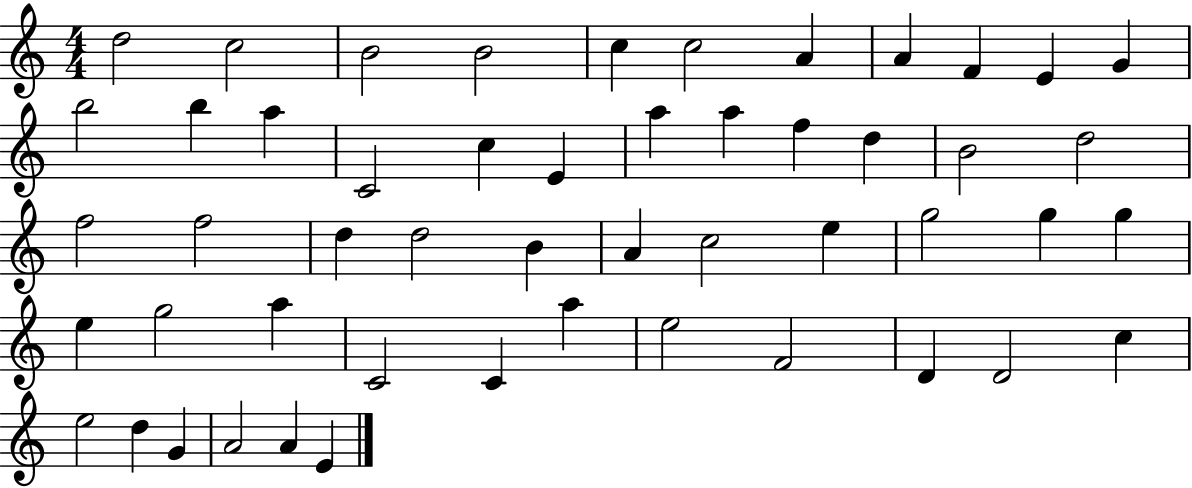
{
  \clef treble
  \numericTimeSignature
  \time 4/4
  \key c \major
  d''2 c''2 | b'2 b'2 | c''4 c''2 a'4 | a'4 f'4 e'4 g'4 | \break b''2 b''4 a''4 | c'2 c''4 e'4 | a''4 a''4 f''4 d''4 | b'2 d''2 | \break f''2 f''2 | d''4 d''2 b'4 | a'4 c''2 e''4 | g''2 g''4 g''4 | \break e''4 g''2 a''4 | c'2 c'4 a''4 | e''2 f'2 | d'4 d'2 c''4 | \break e''2 d''4 g'4 | a'2 a'4 e'4 | \bar "|."
}